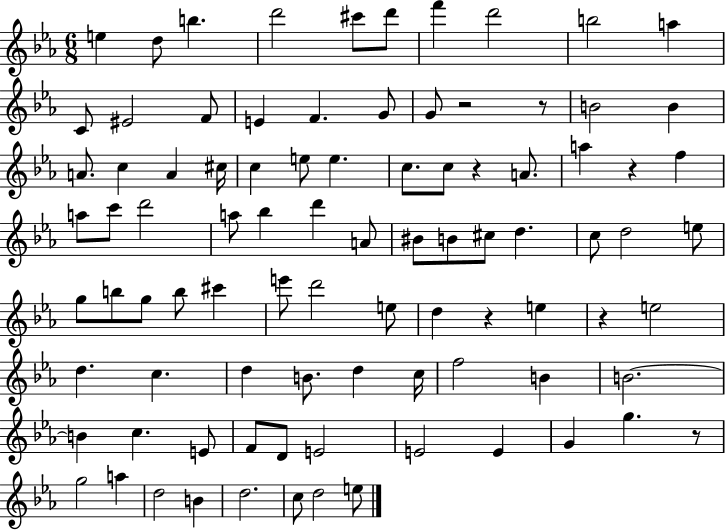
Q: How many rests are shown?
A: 7